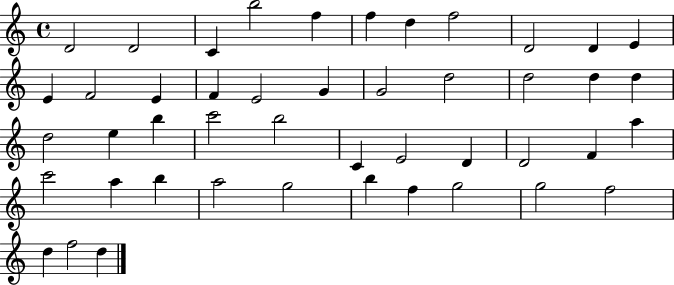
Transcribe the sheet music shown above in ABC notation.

X:1
T:
M:C
L:1/8
K:C
D4 D4 | C2 b4 f2 | f2 d2 f4 | D4 D2 E2 |
E2 F4 E2 | F2 E4 G2 | G4 d4 | d4 d2 d2 |
d4 e2 b2 | c'4 b4 | C2 E4 D2 | D4 F2 a2 |
c'4 a2 b2 | a4 g4 | b2 f2 g4 | g4 f4 |
d2 f4 d2 |]